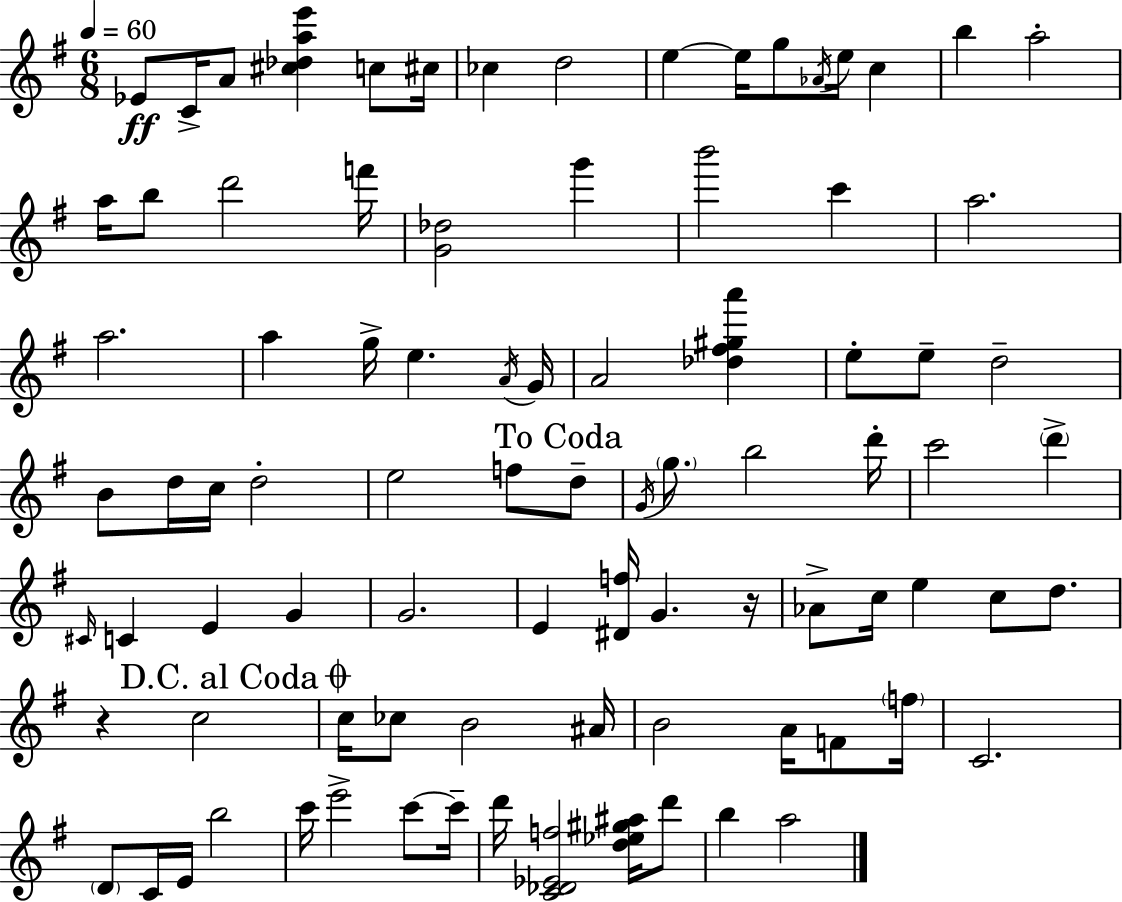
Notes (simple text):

Eb4/e C4/s A4/e [C#5,Db5,A5,E6]/q C5/e C#5/s Cb5/q D5/h E5/q E5/s G5/e {Ab4/s} E5/s C5/q B5/q A5/h A5/s B5/e D6/h F6/s [G4,Db5]/h G6/q B6/h C6/q A5/h. A5/h. A5/q G5/s E5/q. {A4/s} G4/s A4/h [Db5,F#5,G#5,A6]/q E5/e E5/e D5/h B4/e D5/s C5/s D5/h E5/h F5/e D5/e {G4/s} G5/e. B5/h D6/s C6/h D6/q {C#4/s} C4/q E4/q G4/q G4/h. E4/q [D#4,F5]/s G4/q. R/s Ab4/e C5/s E5/q C5/e D5/e. R/q C5/h C5/s Cb5/e B4/h A#4/s B4/h A4/s F4/e F5/s C4/h. D4/e C4/s E4/s B5/h C6/s E6/h C6/e C6/s D6/s [C4,Db4,Eb4,F5]/h [D5,Eb5,G#5,A#5]/s D6/e B5/q A5/h